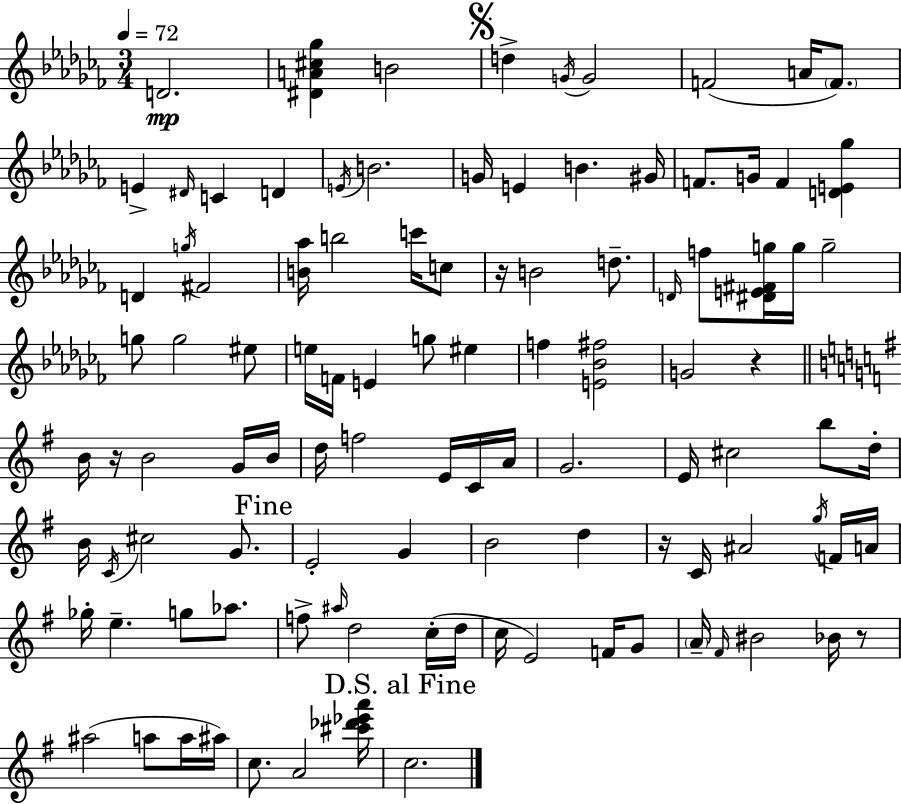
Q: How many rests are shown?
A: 5